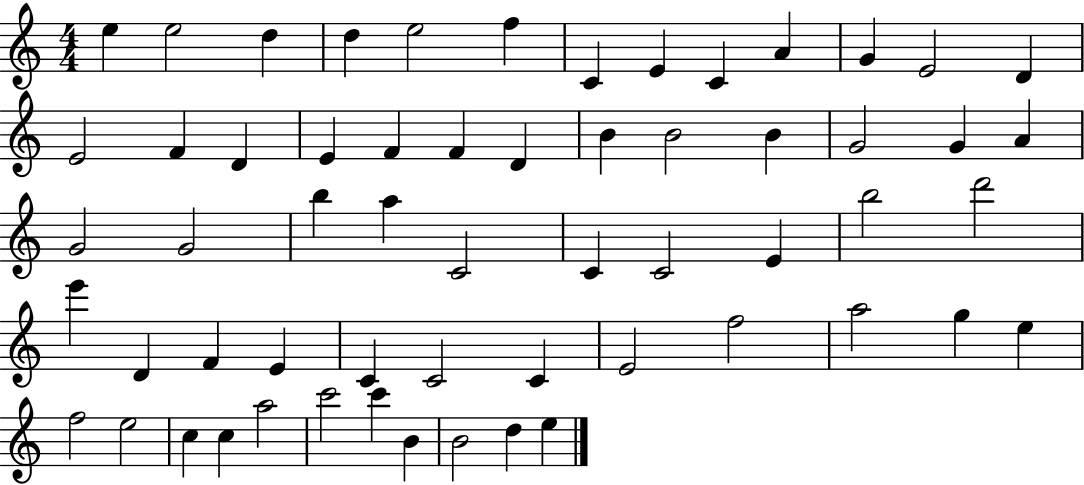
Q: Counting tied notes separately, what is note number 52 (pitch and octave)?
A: C5